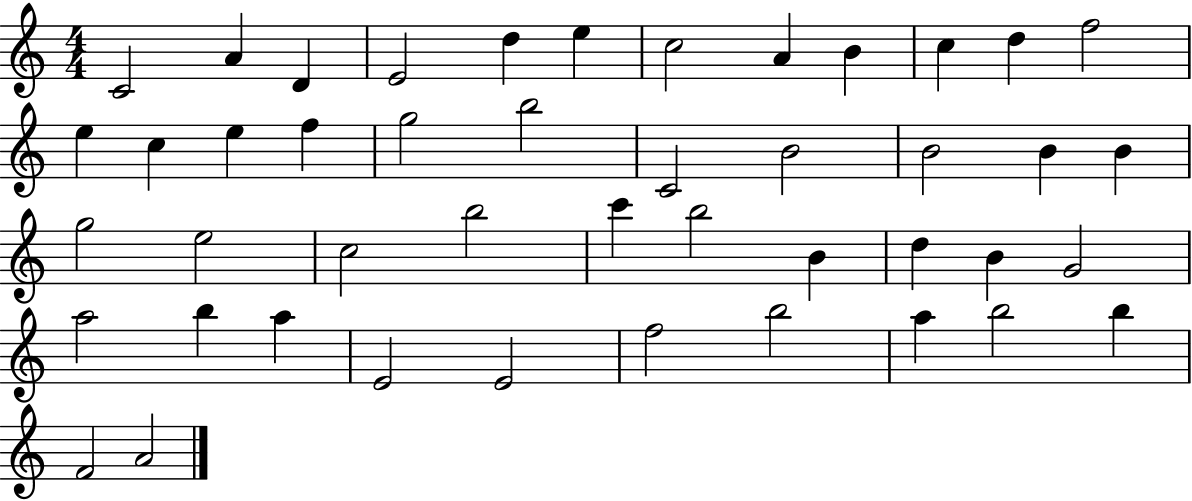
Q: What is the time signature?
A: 4/4